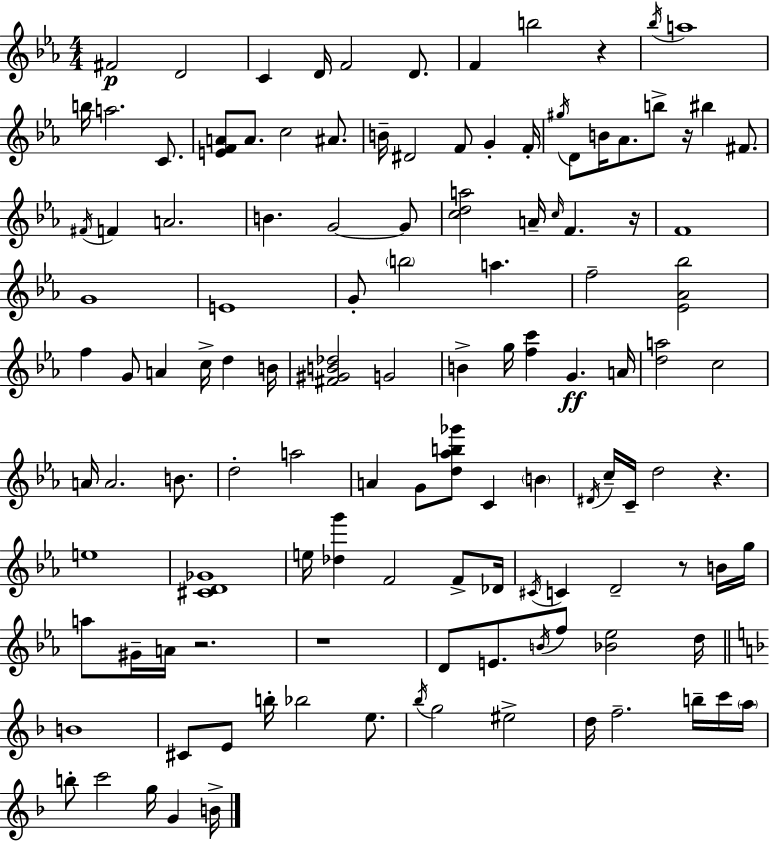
X:1
T:
M:4/4
L:1/8
K:Eb
!p!^F4 D4 | C2 D/2 F4 D3/2 | F2 =b4 z2 | {/b/2} =a8 |
=b/2 =a6 C3/2 | [=EF=A] =A3/2 c4 ^A3/2 | !tenuto!=B/2 ^D4 F .G2 .F/2 | {/^g/2} D =B/2 A3/2 !accent!=b z/2 ^b2 ^F3/2 |
{/^F/2} =F2 =A6 | =B3 G4- G | [cd=a]4 !tenuto!=A/2 {c/2} F3 z/2 | F8 |
G8 | =E8 | .G =b4 =a3 | !tenuto!f4 [EAb]4 |
f2 G =A2 !accent!c/2 d2 =B/2 | [^F^G=B_d]4 =G4 | !accent!=B2 g/2 [fc']2 !ff!G3 =A/2 | [d=a]4 c4 |
=A/2 =A6 =B3/2 | .d4 =a4 | =A2 G [d_a=b_g'] C2 =B2 | {/^D/2} !tenuto!c/2 !tenuto!C/2 =d4 z3 |
=e8 | [^CD_G]8 | =e/2 [_dg']2 F4 !accent!F _D/2 | {/^C/2} =C2 !tenuto!D4 z =B/2 g/2 |
=a !tenuto!^G/2 =A/2 z6 | z8 | D =E3/2 {/=B/2} f [_B_e]4 d/2 ||
K:F
=B8 | ^C E .=b/2 _b4 e3/2 | {/b/2} g4 !accent!^e4 | d/2 !tenuto!f6 !tenuto!=b/2 c'/2 a/2 |
.=b c'4 g/2 G2 !accent!=B/2 |]